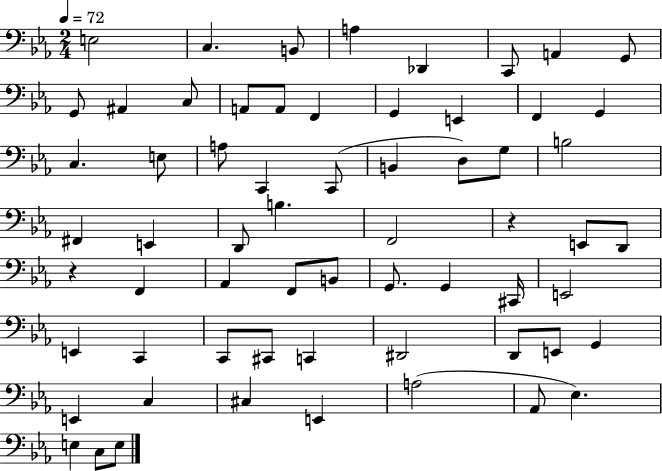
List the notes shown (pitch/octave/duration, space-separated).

E3/h C3/q. B2/e A3/q Db2/q C2/e A2/q G2/e G2/e A#2/q C3/e A2/e A2/e F2/q G2/q E2/q F2/q G2/q C3/q. E3/e A3/e C2/q C2/e B2/q D3/e G3/e B3/h F#2/q E2/q D2/e B3/q. F2/h R/q E2/e D2/e R/q F2/q Ab2/q F2/e B2/e G2/e. G2/q C#2/s E2/h E2/q C2/q C2/e C#2/e C2/q D#2/h D2/e E2/e G2/q E2/q C3/q C#3/q E2/q A3/h Ab2/e Eb3/q. E3/q C3/e E3/e